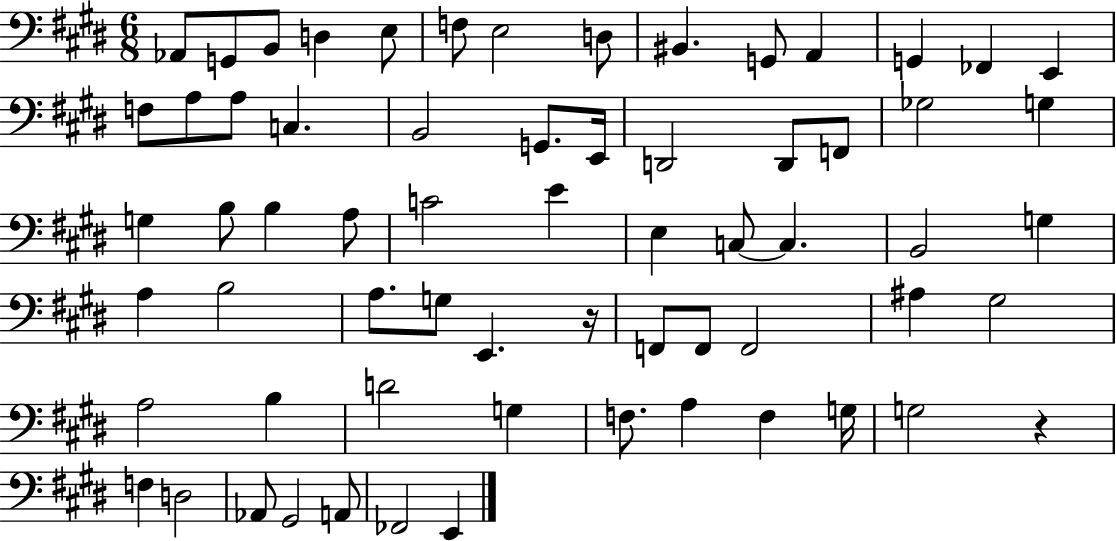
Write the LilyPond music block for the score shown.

{
  \clef bass
  \numericTimeSignature
  \time 6/8
  \key e \major
  aes,8 g,8 b,8 d4 e8 | f8 e2 d8 | bis,4. g,8 a,4 | g,4 fes,4 e,4 | \break f8 a8 a8 c4. | b,2 g,8. e,16 | d,2 d,8 f,8 | ges2 g4 | \break g4 b8 b4 a8 | c'2 e'4 | e4 c8~ c4. | b,2 g4 | \break a4 b2 | a8. g8 e,4. r16 | f,8 f,8 f,2 | ais4 gis2 | \break a2 b4 | d'2 g4 | f8. a4 f4 g16 | g2 r4 | \break f4 d2 | aes,8 gis,2 a,8 | fes,2 e,4 | \bar "|."
}